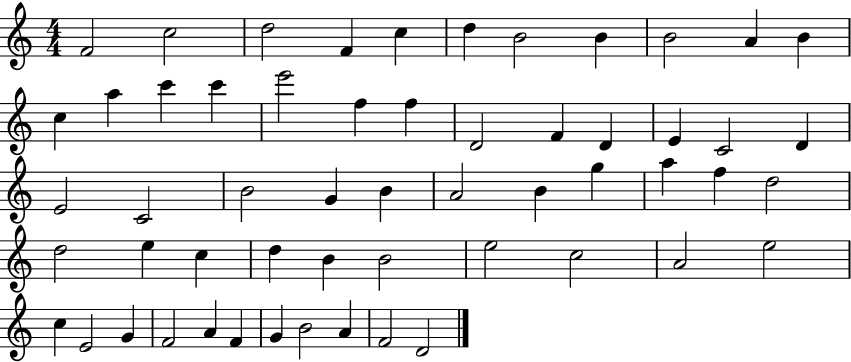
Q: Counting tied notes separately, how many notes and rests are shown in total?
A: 56